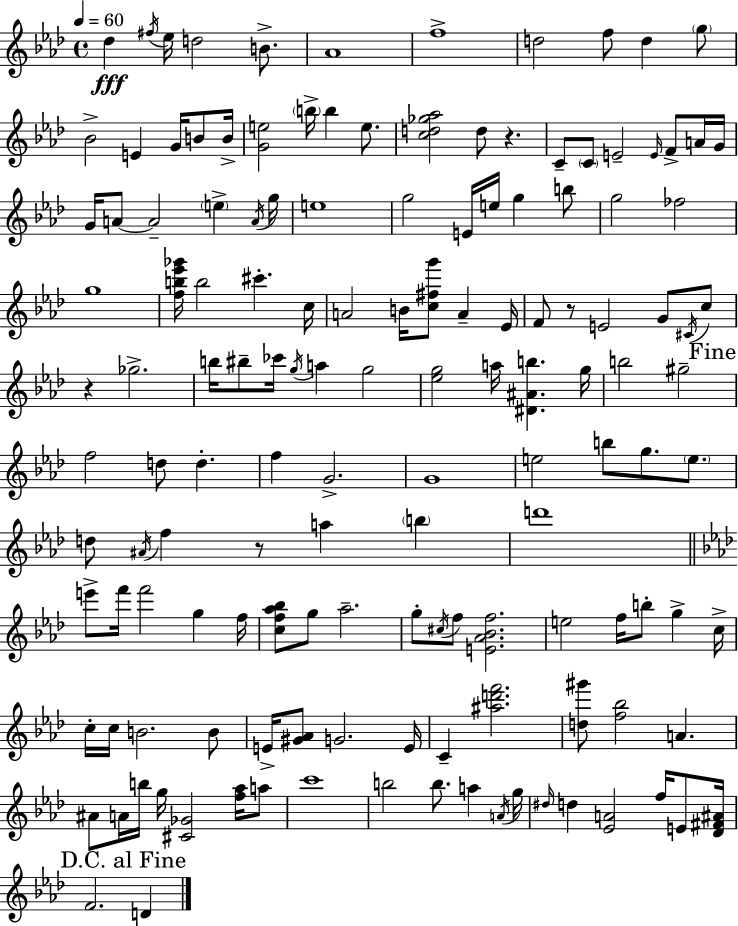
Db5/q {F#5/s} Eb5/s D5/h B4/e. Ab4/w F5/w D5/h F5/e D5/q G5/e Bb4/h E4/q G4/s B4/e B4/s [G4,E5]/h B5/s B5/q E5/e. [C5,D5,Gb5,Ab5]/h D5/e R/q. C4/e C4/e E4/h {E4/s} F4/e A4/s G4/s G4/s A4/e A4/h E5/q {A4/s} G5/s E5/w G5/h E4/s E5/s G5/q B5/e G5/h Fb5/h G5/w [F5,B5,Eb6,Gb6]/s B5/h C#6/q. C5/s A4/h B4/s [C5,F#5,G6]/e A4/q Eb4/s F4/e R/e E4/h G4/e {C#4/s} C5/e R/q Gb5/h. B5/s B#5/e Cb6/s {G5/s} A5/q G5/h [Eb5,G5]/h A5/s [D#4,A#4,B5]/q. G5/s B5/h G#5/h F5/h D5/e D5/q. F5/q G4/h. G4/w E5/h B5/e G5/e. E5/e. D5/e {A#4/s} F5/q R/e A5/q B5/q D6/w E6/e F6/s F6/h G5/q F5/s [C5,F5,Ab5,Bb5]/e G5/e Ab5/h. G5/e {C#5/s} F5/e [E4,Ab4,Bb4,F5]/h. E5/h F5/s B5/e G5/q C5/s C5/s C5/s B4/h. B4/e E4/s [G#4,Ab4]/e G4/h. E4/s C4/q [A#5,D6,F6]/h. [D5,G#6]/e [F5,Bb5]/h A4/q. A#4/e A4/s B5/s G5/s [C#4,Gb4]/h [F5,Ab5]/s A5/e C6/w B5/h B5/e. A5/q {A4/s} G5/s {D#5/s} D5/q [Eb4,A4]/h F5/s E4/e [Db4,F#4,A#4]/s F4/h. D4/q